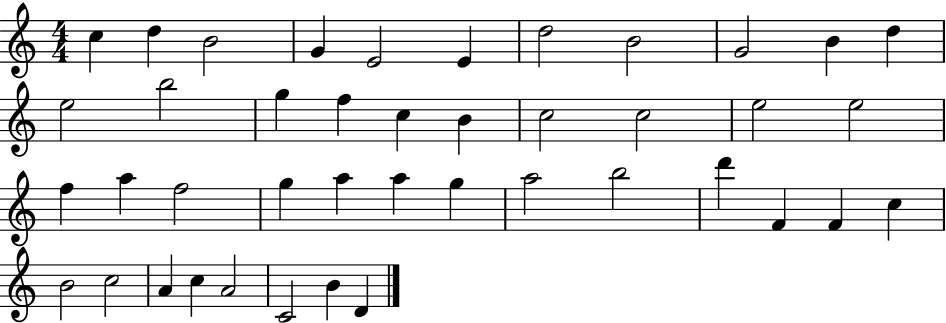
{
  \clef treble
  \numericTimeSignature
  \time 4/4
  \key c \major
  c''4 d''4 b'2 | g'4 e'2 e'4 | d''2 b'2 | g'2 b'4 d''4 | \break e''2 b''2 | g''4 f''4 c''4 b'4 | c''2 c''2 | e''2 e''2 | \break f''4 a''4 f''2 | g''4 a''4 a''4 g''4 | a''2 b''2 | d'''4 f'4 f'4 c''4 | \break b'2 c''2 | a'4 c''4 a'2 | c'2 b'4 d'4 | \bar "|."
}